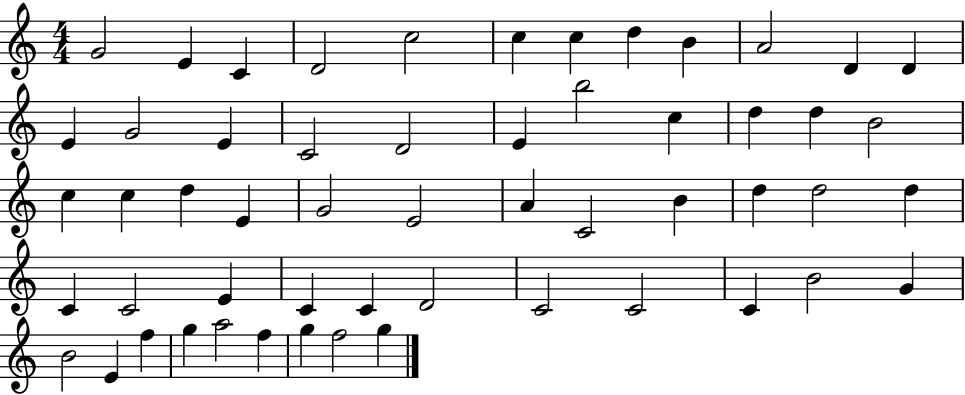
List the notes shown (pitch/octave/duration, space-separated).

G4/h E4/q C4/q D4/h C5/h C5/q C5/q D5/q B4/q A4/h D4/q D4/q E4/q G4/h E4/q C4/h D4/h E4/q B5/h C5/q D5/q D5/q B4/h C5/q C5/q D5/q E4/q G4/h E4/h A4/q C4/h B4/q D5/q D5/h D5/q C4/q C4/h E4/q C4/q C4/q D4/h C4/h C4/h C4/q B4/h G4/q B4/h E4/q F5/q G5/q A5/h F5/q G5/q F5/h G5/q